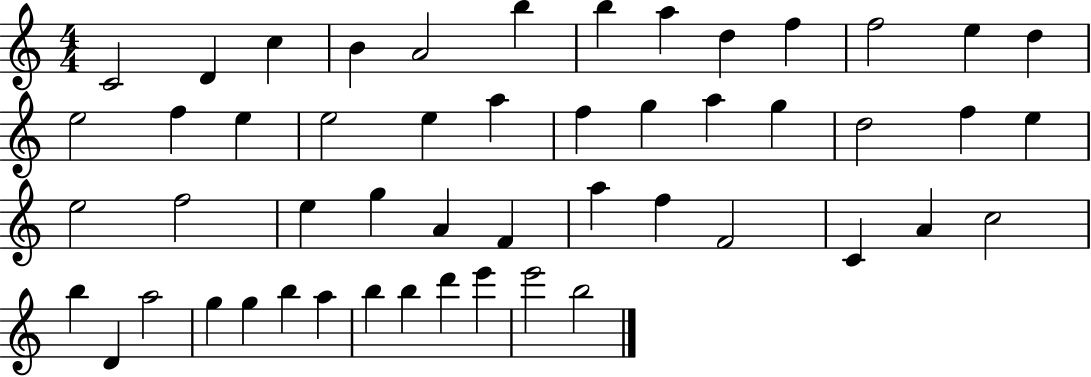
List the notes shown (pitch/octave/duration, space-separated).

C4/h D4/q C5/q B4/q A4/h B5/q B5/q A5/q D5/q F5/q F5/h E5/q D5/q E5/h F5/q E5/q E5/h E5/q A5/q F5/q G5/q A5/q G5/q D5/h F5/q E5/q E5/h F5/h E5/q G5/q A4/q F4/q A5/q F5/q F4/h C4/q A4/q C5/h B5/q D4/q A5/h G5/q G5/q B5/q A5/q B5/q B5/q D6/q E6/q E6/h B5/h